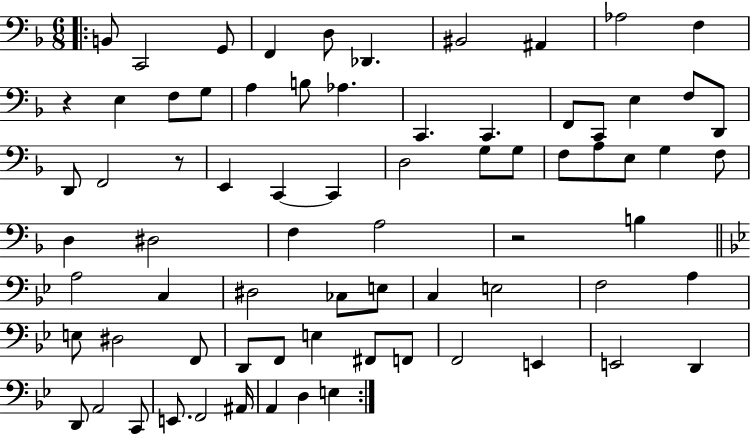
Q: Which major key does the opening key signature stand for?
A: F major